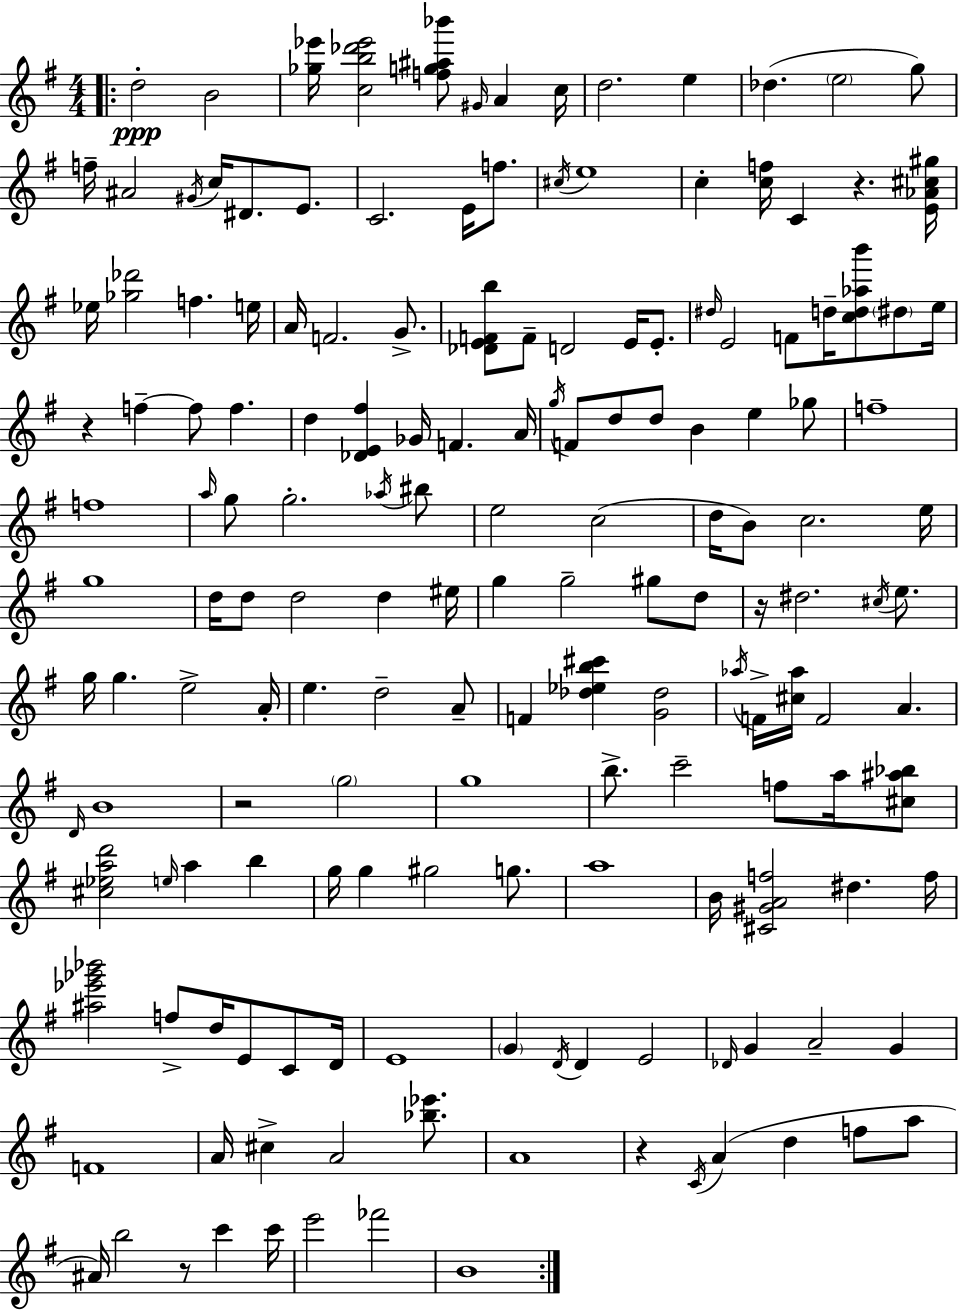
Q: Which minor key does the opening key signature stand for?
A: E minor